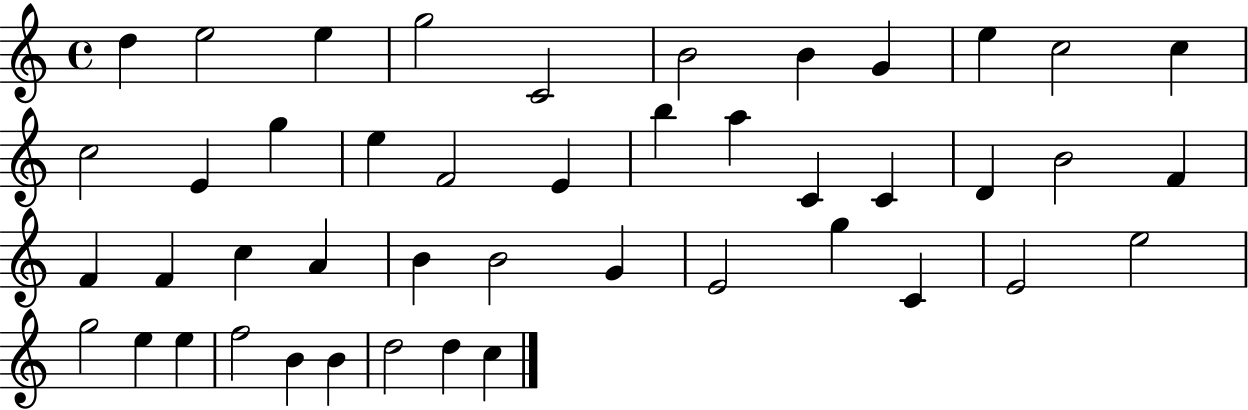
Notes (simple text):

D5/q E5/h E5/q G5/h C4/h B4/h B4/q G4/q E5/q C5/h C5/q C5/h E4/q G5/q E5/q F4/h E4/q B5/q A5/q C4/q C4/q D4/q B4/h F4/q F4/q F4/q C5/q A4/q B4/q B4/h G4/q E4/h G5/q C4/q E4/h E5/h G5/h E5/q E5/q F5/h B4/q B4/q D5/h D5/q C5/q